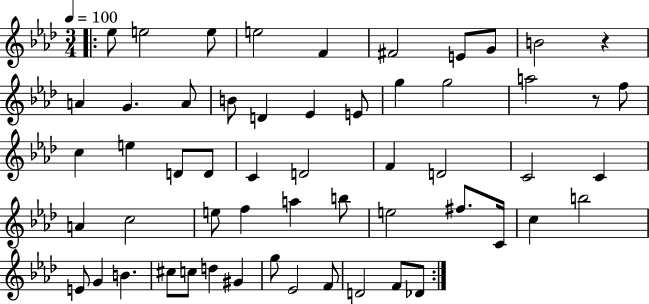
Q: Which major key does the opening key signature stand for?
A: Ab major